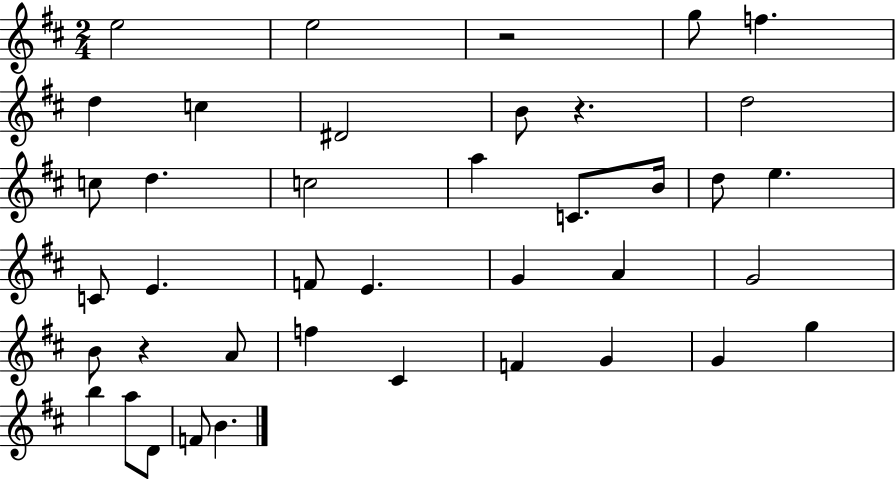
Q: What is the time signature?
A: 2/4